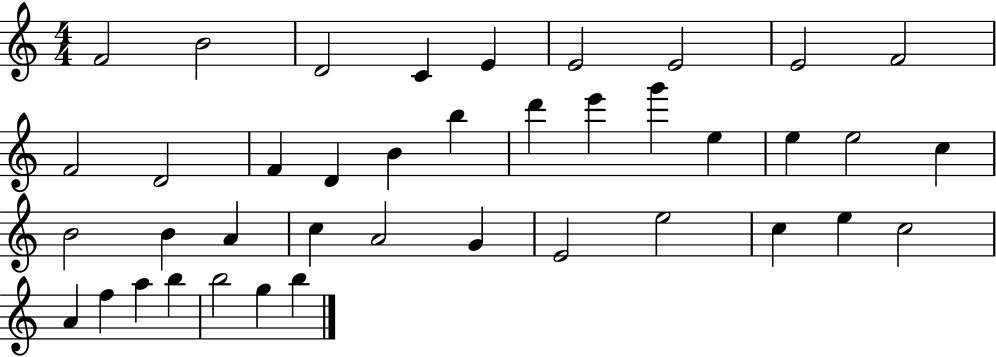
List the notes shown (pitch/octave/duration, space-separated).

F4/h B4/h D4/h C4/q E4/q E4/h E4/h E4/h F4/h F4/h D4/h F4/q D4/q B4/q B5/q D6/q E6/q G6/q E5/q E5/q E5/h C5/q B4/h B4/q A4/q C5/q A4/h G4/q E4/h E5/h C5/q E5/q C5/h A4/q F5/q A5/q B5/q B5/h G5/q B5/q